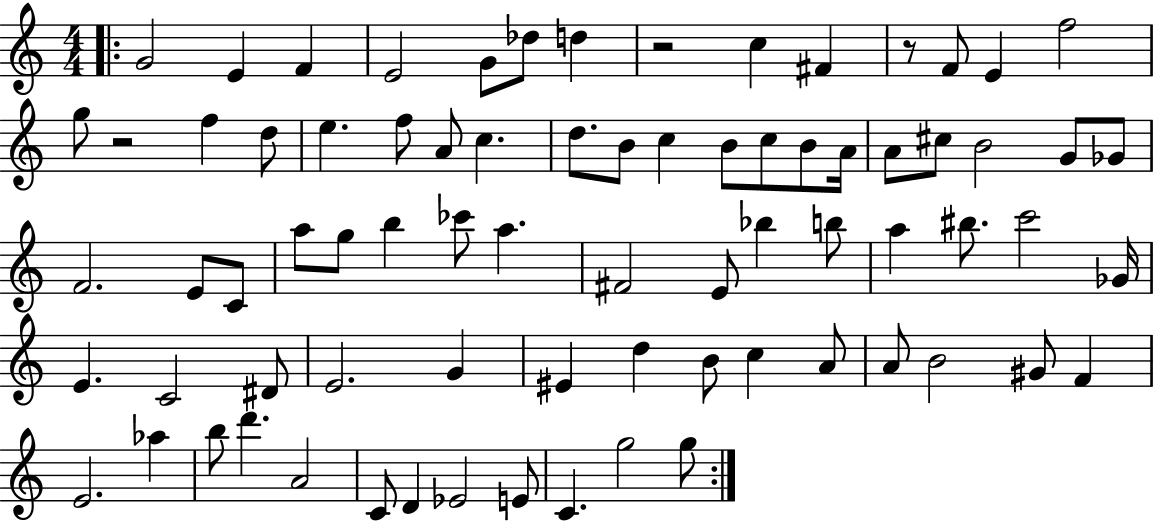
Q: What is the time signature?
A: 4/4